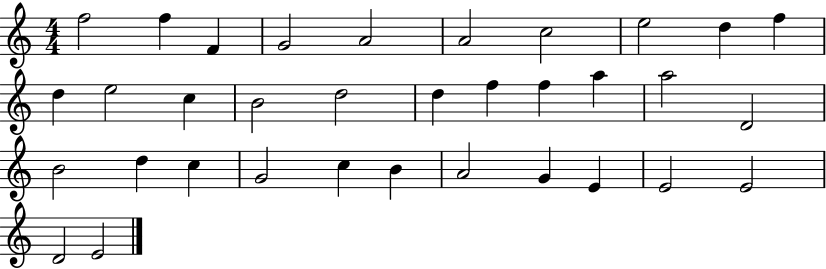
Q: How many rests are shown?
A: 0